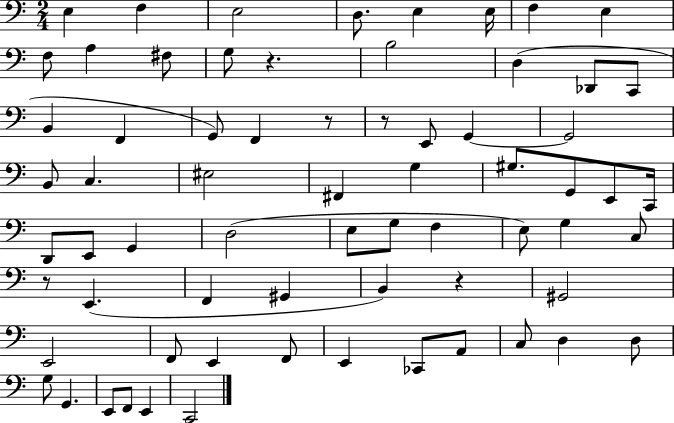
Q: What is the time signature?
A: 2/4